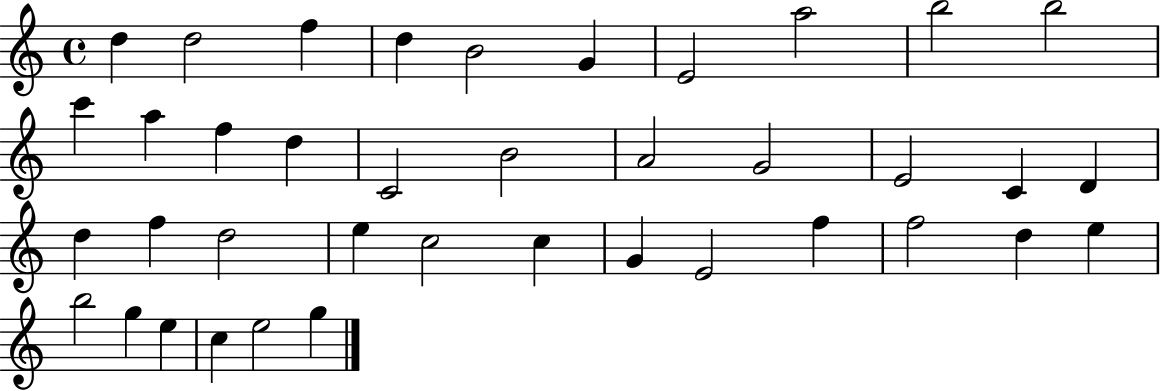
X:1
T:
M:C
L:1/8
K:C
d2 d4 f2 | d2 B4 G2 | E4 a4 | b4 b4 |
c'2 a2 f2 d2 | C4 B4 | A4 G4 | E4 C2 D2 |
d2 f2 d4 | e2 c4 c2 | G2 E4 f2 | f4 d2 e2 |
b4 g2 e2 | c2 e4 g2 |]